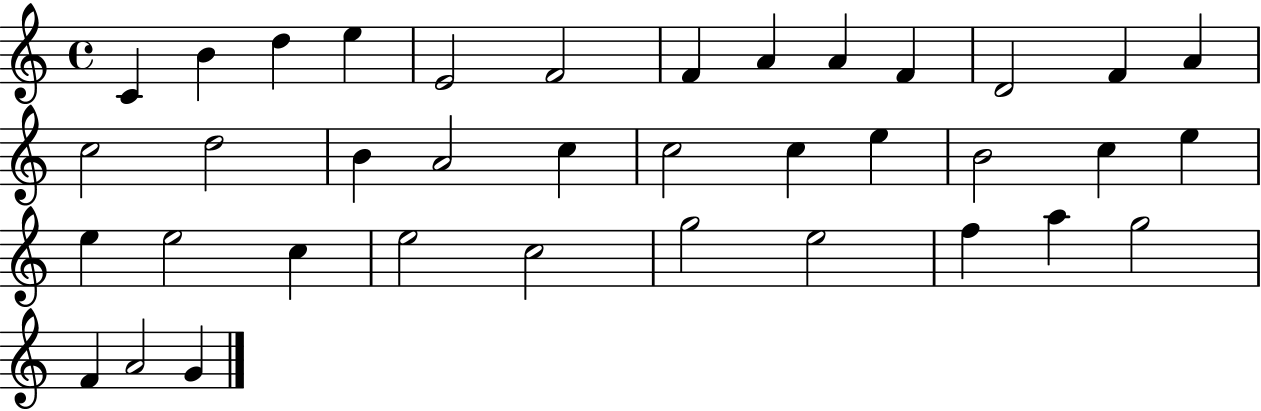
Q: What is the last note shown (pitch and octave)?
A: G4